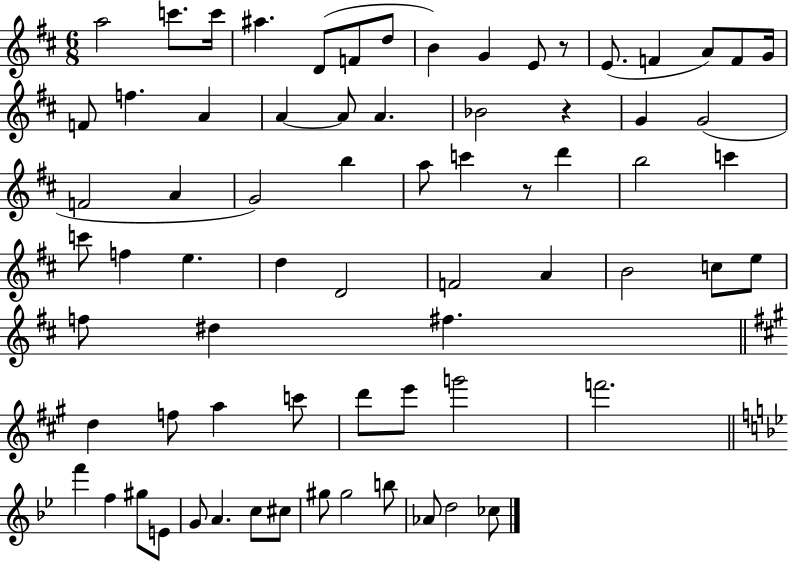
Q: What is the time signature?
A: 6/8